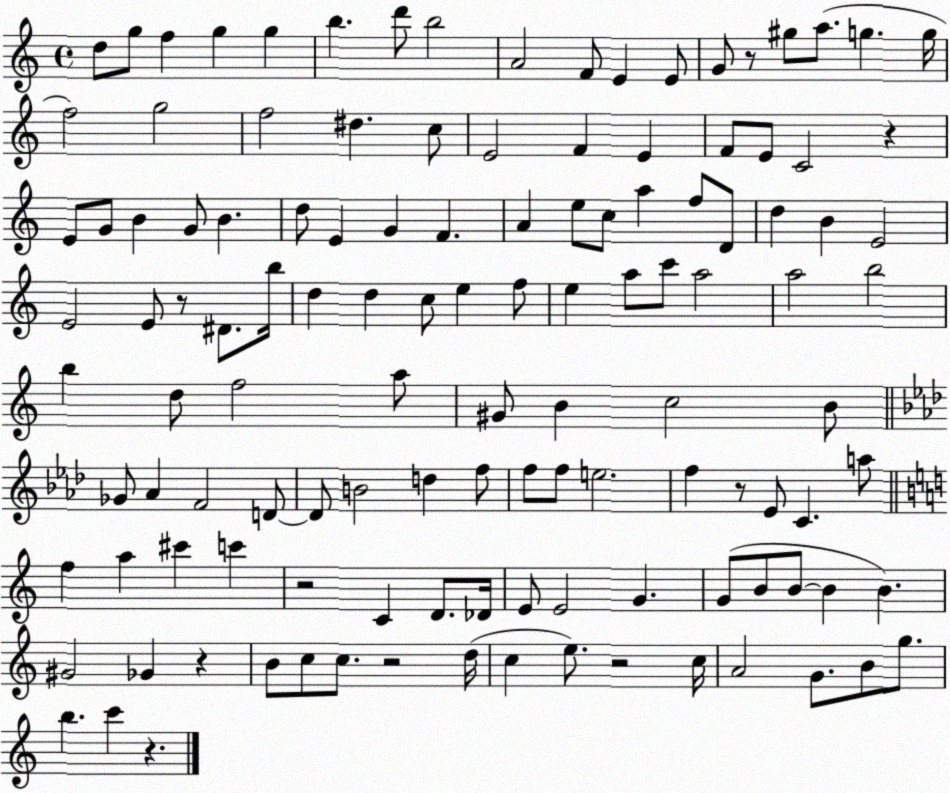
X:1
T:
M:C
L:1/8
K:C
d g f2 g2 g2 | b3 d' b4 | A4 F E2 E | G z ^g (a3/2 =g3 =g/2 |
f4) g4 | f4 ^d3 c | E4 F2 E2 | F E C4 z2 |
E G B2 G B3 | d E2 G2 F3 | A2 e c a2 f D | d2 B2 E4 |
E4 E z ^D3/2 b/2 | d2 d2 c e2 f | e2 a c' a4 | a4 b4 |
b2 d f4 a | ^G B2 c4 B ||
K:Fm
_G A2 F4 =D- | =D =B4 =d2 f | f f =e6 | f2 z E C3 =a ||
K:C
f2 a2 ^c'2 =c'2 | z4 C2 D3/2 _D/2 | E E4 G3 | (G B B- B2 B3) |
^G4 _G2 z2 | B c c3/2 z4 (d/2 | c2 e3/2) z4 c/2 | A4 G3/2 B g3/2 |
b3 c'2 z3 |]